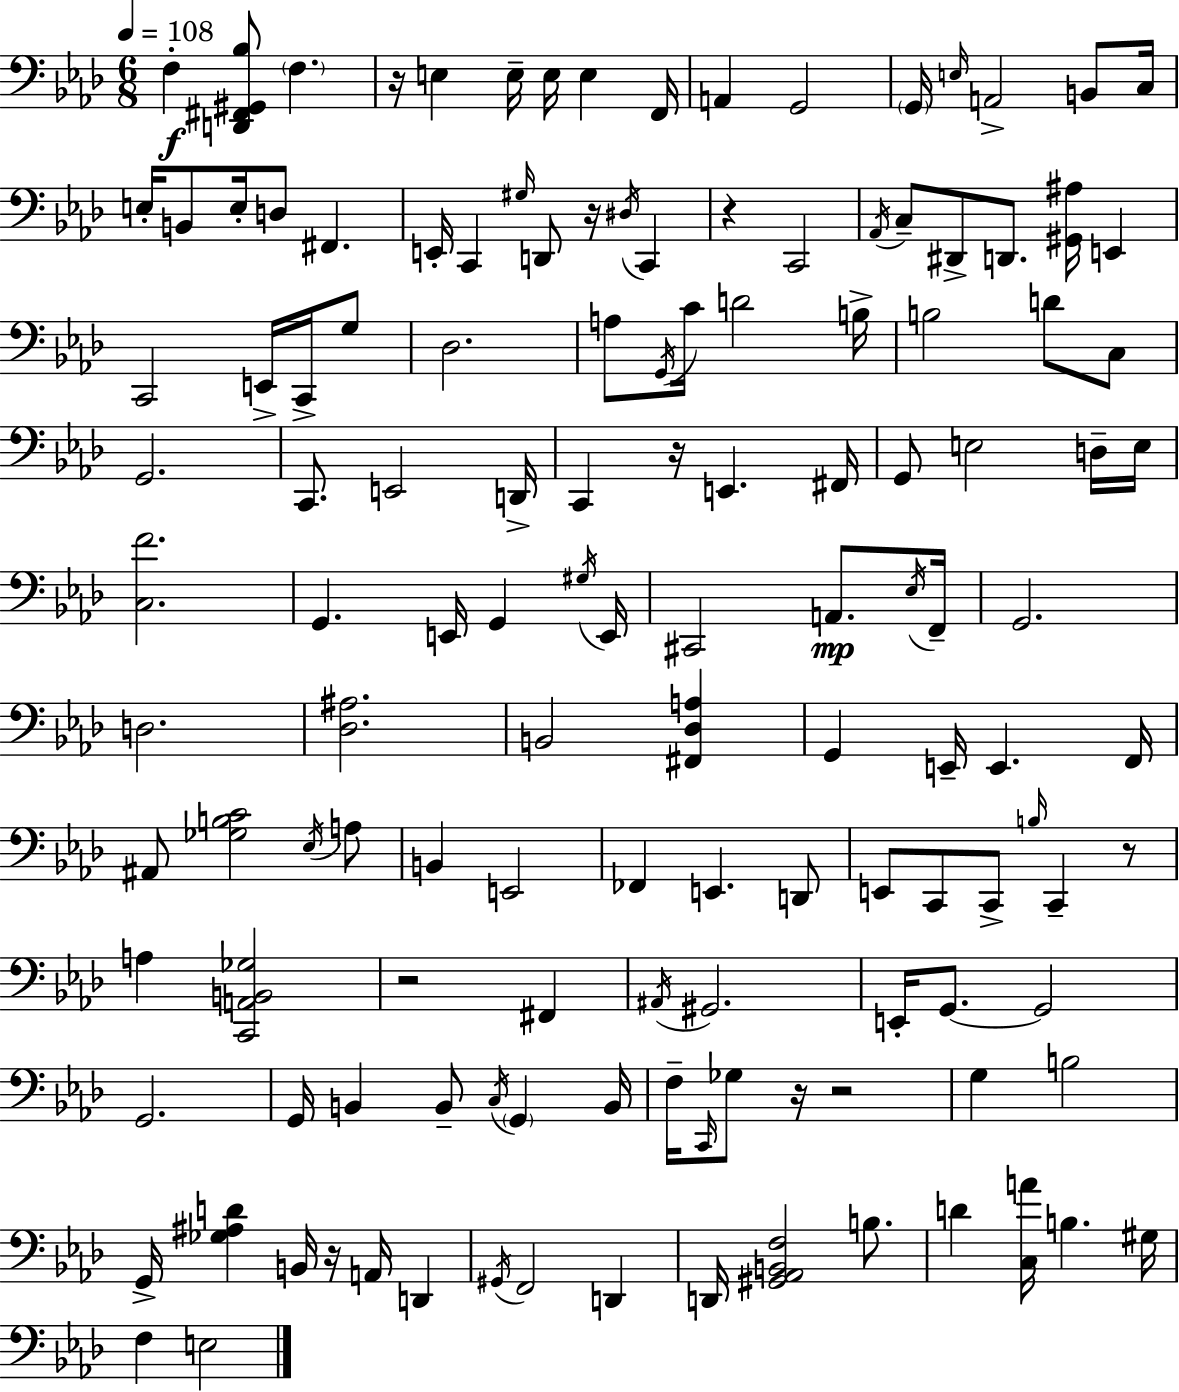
F3/q [D2,F#2,G#2,Bb3]/e F3/q. R/s E3/q E3/s E3/s E3/q F2/s A2/q G2/h G2/s {E3/s} A2/h B2/e C3/s E3/s B2/e E3/s D3/e F#2/q. E2/s C2/q {G#3/s} D2/e R/s {D#3/s} C2/q R/q C2/h {Ab2/s} C3/e D#2/e D2/e. [G#2,A#3]/s E2/q C2/h E2/s C2/s G3/e Db3/h. A3/e {G2/s} C4/s D4/h B3/s B3/h D4/e C3/e G2/h. C2/e. E2/h D2/s C2/q R/s E2/q. F#2/s G2/e E3/h D3/s E3/s [C3,F4]/h. G2/q. E2/s G2/q {G#3/s} E2/s C#2/h A2/e. {Eb3/s} F2/s G2/h. D3/h. [Db3,A#3]/h. B2/h [F#2,Db3,A3]/q G2/q E2/s E2/q. F2/s A#2/e [Gb3,B3,C4]/h {Eb3/s} A3/e B2/q E2/h Fb2/q E2/q. D2/e E2/e C2/e C2/e {B3/s} C2/q R/e A3/q [C2,A2,B2,Gb3]/h R/h F#2/q {A#2/s} G#2/h. E2/s G2/e. G2/h G2/h. G2/s B2/q B2/e {C3/s} G2/q B2/s F3/s {C2/s} Gb3/e R/s R/h G3/q B3/h G2/s [Gb3,A#3,D4]/q B2/s R/s A2/s D2/q {G#2/s} F2/h D2/q D2/s [G#2,Ab2,B2,F3]/h B3/e. D4/q [C3,A4]/s B3/q. G#3/s F3/q E3/h